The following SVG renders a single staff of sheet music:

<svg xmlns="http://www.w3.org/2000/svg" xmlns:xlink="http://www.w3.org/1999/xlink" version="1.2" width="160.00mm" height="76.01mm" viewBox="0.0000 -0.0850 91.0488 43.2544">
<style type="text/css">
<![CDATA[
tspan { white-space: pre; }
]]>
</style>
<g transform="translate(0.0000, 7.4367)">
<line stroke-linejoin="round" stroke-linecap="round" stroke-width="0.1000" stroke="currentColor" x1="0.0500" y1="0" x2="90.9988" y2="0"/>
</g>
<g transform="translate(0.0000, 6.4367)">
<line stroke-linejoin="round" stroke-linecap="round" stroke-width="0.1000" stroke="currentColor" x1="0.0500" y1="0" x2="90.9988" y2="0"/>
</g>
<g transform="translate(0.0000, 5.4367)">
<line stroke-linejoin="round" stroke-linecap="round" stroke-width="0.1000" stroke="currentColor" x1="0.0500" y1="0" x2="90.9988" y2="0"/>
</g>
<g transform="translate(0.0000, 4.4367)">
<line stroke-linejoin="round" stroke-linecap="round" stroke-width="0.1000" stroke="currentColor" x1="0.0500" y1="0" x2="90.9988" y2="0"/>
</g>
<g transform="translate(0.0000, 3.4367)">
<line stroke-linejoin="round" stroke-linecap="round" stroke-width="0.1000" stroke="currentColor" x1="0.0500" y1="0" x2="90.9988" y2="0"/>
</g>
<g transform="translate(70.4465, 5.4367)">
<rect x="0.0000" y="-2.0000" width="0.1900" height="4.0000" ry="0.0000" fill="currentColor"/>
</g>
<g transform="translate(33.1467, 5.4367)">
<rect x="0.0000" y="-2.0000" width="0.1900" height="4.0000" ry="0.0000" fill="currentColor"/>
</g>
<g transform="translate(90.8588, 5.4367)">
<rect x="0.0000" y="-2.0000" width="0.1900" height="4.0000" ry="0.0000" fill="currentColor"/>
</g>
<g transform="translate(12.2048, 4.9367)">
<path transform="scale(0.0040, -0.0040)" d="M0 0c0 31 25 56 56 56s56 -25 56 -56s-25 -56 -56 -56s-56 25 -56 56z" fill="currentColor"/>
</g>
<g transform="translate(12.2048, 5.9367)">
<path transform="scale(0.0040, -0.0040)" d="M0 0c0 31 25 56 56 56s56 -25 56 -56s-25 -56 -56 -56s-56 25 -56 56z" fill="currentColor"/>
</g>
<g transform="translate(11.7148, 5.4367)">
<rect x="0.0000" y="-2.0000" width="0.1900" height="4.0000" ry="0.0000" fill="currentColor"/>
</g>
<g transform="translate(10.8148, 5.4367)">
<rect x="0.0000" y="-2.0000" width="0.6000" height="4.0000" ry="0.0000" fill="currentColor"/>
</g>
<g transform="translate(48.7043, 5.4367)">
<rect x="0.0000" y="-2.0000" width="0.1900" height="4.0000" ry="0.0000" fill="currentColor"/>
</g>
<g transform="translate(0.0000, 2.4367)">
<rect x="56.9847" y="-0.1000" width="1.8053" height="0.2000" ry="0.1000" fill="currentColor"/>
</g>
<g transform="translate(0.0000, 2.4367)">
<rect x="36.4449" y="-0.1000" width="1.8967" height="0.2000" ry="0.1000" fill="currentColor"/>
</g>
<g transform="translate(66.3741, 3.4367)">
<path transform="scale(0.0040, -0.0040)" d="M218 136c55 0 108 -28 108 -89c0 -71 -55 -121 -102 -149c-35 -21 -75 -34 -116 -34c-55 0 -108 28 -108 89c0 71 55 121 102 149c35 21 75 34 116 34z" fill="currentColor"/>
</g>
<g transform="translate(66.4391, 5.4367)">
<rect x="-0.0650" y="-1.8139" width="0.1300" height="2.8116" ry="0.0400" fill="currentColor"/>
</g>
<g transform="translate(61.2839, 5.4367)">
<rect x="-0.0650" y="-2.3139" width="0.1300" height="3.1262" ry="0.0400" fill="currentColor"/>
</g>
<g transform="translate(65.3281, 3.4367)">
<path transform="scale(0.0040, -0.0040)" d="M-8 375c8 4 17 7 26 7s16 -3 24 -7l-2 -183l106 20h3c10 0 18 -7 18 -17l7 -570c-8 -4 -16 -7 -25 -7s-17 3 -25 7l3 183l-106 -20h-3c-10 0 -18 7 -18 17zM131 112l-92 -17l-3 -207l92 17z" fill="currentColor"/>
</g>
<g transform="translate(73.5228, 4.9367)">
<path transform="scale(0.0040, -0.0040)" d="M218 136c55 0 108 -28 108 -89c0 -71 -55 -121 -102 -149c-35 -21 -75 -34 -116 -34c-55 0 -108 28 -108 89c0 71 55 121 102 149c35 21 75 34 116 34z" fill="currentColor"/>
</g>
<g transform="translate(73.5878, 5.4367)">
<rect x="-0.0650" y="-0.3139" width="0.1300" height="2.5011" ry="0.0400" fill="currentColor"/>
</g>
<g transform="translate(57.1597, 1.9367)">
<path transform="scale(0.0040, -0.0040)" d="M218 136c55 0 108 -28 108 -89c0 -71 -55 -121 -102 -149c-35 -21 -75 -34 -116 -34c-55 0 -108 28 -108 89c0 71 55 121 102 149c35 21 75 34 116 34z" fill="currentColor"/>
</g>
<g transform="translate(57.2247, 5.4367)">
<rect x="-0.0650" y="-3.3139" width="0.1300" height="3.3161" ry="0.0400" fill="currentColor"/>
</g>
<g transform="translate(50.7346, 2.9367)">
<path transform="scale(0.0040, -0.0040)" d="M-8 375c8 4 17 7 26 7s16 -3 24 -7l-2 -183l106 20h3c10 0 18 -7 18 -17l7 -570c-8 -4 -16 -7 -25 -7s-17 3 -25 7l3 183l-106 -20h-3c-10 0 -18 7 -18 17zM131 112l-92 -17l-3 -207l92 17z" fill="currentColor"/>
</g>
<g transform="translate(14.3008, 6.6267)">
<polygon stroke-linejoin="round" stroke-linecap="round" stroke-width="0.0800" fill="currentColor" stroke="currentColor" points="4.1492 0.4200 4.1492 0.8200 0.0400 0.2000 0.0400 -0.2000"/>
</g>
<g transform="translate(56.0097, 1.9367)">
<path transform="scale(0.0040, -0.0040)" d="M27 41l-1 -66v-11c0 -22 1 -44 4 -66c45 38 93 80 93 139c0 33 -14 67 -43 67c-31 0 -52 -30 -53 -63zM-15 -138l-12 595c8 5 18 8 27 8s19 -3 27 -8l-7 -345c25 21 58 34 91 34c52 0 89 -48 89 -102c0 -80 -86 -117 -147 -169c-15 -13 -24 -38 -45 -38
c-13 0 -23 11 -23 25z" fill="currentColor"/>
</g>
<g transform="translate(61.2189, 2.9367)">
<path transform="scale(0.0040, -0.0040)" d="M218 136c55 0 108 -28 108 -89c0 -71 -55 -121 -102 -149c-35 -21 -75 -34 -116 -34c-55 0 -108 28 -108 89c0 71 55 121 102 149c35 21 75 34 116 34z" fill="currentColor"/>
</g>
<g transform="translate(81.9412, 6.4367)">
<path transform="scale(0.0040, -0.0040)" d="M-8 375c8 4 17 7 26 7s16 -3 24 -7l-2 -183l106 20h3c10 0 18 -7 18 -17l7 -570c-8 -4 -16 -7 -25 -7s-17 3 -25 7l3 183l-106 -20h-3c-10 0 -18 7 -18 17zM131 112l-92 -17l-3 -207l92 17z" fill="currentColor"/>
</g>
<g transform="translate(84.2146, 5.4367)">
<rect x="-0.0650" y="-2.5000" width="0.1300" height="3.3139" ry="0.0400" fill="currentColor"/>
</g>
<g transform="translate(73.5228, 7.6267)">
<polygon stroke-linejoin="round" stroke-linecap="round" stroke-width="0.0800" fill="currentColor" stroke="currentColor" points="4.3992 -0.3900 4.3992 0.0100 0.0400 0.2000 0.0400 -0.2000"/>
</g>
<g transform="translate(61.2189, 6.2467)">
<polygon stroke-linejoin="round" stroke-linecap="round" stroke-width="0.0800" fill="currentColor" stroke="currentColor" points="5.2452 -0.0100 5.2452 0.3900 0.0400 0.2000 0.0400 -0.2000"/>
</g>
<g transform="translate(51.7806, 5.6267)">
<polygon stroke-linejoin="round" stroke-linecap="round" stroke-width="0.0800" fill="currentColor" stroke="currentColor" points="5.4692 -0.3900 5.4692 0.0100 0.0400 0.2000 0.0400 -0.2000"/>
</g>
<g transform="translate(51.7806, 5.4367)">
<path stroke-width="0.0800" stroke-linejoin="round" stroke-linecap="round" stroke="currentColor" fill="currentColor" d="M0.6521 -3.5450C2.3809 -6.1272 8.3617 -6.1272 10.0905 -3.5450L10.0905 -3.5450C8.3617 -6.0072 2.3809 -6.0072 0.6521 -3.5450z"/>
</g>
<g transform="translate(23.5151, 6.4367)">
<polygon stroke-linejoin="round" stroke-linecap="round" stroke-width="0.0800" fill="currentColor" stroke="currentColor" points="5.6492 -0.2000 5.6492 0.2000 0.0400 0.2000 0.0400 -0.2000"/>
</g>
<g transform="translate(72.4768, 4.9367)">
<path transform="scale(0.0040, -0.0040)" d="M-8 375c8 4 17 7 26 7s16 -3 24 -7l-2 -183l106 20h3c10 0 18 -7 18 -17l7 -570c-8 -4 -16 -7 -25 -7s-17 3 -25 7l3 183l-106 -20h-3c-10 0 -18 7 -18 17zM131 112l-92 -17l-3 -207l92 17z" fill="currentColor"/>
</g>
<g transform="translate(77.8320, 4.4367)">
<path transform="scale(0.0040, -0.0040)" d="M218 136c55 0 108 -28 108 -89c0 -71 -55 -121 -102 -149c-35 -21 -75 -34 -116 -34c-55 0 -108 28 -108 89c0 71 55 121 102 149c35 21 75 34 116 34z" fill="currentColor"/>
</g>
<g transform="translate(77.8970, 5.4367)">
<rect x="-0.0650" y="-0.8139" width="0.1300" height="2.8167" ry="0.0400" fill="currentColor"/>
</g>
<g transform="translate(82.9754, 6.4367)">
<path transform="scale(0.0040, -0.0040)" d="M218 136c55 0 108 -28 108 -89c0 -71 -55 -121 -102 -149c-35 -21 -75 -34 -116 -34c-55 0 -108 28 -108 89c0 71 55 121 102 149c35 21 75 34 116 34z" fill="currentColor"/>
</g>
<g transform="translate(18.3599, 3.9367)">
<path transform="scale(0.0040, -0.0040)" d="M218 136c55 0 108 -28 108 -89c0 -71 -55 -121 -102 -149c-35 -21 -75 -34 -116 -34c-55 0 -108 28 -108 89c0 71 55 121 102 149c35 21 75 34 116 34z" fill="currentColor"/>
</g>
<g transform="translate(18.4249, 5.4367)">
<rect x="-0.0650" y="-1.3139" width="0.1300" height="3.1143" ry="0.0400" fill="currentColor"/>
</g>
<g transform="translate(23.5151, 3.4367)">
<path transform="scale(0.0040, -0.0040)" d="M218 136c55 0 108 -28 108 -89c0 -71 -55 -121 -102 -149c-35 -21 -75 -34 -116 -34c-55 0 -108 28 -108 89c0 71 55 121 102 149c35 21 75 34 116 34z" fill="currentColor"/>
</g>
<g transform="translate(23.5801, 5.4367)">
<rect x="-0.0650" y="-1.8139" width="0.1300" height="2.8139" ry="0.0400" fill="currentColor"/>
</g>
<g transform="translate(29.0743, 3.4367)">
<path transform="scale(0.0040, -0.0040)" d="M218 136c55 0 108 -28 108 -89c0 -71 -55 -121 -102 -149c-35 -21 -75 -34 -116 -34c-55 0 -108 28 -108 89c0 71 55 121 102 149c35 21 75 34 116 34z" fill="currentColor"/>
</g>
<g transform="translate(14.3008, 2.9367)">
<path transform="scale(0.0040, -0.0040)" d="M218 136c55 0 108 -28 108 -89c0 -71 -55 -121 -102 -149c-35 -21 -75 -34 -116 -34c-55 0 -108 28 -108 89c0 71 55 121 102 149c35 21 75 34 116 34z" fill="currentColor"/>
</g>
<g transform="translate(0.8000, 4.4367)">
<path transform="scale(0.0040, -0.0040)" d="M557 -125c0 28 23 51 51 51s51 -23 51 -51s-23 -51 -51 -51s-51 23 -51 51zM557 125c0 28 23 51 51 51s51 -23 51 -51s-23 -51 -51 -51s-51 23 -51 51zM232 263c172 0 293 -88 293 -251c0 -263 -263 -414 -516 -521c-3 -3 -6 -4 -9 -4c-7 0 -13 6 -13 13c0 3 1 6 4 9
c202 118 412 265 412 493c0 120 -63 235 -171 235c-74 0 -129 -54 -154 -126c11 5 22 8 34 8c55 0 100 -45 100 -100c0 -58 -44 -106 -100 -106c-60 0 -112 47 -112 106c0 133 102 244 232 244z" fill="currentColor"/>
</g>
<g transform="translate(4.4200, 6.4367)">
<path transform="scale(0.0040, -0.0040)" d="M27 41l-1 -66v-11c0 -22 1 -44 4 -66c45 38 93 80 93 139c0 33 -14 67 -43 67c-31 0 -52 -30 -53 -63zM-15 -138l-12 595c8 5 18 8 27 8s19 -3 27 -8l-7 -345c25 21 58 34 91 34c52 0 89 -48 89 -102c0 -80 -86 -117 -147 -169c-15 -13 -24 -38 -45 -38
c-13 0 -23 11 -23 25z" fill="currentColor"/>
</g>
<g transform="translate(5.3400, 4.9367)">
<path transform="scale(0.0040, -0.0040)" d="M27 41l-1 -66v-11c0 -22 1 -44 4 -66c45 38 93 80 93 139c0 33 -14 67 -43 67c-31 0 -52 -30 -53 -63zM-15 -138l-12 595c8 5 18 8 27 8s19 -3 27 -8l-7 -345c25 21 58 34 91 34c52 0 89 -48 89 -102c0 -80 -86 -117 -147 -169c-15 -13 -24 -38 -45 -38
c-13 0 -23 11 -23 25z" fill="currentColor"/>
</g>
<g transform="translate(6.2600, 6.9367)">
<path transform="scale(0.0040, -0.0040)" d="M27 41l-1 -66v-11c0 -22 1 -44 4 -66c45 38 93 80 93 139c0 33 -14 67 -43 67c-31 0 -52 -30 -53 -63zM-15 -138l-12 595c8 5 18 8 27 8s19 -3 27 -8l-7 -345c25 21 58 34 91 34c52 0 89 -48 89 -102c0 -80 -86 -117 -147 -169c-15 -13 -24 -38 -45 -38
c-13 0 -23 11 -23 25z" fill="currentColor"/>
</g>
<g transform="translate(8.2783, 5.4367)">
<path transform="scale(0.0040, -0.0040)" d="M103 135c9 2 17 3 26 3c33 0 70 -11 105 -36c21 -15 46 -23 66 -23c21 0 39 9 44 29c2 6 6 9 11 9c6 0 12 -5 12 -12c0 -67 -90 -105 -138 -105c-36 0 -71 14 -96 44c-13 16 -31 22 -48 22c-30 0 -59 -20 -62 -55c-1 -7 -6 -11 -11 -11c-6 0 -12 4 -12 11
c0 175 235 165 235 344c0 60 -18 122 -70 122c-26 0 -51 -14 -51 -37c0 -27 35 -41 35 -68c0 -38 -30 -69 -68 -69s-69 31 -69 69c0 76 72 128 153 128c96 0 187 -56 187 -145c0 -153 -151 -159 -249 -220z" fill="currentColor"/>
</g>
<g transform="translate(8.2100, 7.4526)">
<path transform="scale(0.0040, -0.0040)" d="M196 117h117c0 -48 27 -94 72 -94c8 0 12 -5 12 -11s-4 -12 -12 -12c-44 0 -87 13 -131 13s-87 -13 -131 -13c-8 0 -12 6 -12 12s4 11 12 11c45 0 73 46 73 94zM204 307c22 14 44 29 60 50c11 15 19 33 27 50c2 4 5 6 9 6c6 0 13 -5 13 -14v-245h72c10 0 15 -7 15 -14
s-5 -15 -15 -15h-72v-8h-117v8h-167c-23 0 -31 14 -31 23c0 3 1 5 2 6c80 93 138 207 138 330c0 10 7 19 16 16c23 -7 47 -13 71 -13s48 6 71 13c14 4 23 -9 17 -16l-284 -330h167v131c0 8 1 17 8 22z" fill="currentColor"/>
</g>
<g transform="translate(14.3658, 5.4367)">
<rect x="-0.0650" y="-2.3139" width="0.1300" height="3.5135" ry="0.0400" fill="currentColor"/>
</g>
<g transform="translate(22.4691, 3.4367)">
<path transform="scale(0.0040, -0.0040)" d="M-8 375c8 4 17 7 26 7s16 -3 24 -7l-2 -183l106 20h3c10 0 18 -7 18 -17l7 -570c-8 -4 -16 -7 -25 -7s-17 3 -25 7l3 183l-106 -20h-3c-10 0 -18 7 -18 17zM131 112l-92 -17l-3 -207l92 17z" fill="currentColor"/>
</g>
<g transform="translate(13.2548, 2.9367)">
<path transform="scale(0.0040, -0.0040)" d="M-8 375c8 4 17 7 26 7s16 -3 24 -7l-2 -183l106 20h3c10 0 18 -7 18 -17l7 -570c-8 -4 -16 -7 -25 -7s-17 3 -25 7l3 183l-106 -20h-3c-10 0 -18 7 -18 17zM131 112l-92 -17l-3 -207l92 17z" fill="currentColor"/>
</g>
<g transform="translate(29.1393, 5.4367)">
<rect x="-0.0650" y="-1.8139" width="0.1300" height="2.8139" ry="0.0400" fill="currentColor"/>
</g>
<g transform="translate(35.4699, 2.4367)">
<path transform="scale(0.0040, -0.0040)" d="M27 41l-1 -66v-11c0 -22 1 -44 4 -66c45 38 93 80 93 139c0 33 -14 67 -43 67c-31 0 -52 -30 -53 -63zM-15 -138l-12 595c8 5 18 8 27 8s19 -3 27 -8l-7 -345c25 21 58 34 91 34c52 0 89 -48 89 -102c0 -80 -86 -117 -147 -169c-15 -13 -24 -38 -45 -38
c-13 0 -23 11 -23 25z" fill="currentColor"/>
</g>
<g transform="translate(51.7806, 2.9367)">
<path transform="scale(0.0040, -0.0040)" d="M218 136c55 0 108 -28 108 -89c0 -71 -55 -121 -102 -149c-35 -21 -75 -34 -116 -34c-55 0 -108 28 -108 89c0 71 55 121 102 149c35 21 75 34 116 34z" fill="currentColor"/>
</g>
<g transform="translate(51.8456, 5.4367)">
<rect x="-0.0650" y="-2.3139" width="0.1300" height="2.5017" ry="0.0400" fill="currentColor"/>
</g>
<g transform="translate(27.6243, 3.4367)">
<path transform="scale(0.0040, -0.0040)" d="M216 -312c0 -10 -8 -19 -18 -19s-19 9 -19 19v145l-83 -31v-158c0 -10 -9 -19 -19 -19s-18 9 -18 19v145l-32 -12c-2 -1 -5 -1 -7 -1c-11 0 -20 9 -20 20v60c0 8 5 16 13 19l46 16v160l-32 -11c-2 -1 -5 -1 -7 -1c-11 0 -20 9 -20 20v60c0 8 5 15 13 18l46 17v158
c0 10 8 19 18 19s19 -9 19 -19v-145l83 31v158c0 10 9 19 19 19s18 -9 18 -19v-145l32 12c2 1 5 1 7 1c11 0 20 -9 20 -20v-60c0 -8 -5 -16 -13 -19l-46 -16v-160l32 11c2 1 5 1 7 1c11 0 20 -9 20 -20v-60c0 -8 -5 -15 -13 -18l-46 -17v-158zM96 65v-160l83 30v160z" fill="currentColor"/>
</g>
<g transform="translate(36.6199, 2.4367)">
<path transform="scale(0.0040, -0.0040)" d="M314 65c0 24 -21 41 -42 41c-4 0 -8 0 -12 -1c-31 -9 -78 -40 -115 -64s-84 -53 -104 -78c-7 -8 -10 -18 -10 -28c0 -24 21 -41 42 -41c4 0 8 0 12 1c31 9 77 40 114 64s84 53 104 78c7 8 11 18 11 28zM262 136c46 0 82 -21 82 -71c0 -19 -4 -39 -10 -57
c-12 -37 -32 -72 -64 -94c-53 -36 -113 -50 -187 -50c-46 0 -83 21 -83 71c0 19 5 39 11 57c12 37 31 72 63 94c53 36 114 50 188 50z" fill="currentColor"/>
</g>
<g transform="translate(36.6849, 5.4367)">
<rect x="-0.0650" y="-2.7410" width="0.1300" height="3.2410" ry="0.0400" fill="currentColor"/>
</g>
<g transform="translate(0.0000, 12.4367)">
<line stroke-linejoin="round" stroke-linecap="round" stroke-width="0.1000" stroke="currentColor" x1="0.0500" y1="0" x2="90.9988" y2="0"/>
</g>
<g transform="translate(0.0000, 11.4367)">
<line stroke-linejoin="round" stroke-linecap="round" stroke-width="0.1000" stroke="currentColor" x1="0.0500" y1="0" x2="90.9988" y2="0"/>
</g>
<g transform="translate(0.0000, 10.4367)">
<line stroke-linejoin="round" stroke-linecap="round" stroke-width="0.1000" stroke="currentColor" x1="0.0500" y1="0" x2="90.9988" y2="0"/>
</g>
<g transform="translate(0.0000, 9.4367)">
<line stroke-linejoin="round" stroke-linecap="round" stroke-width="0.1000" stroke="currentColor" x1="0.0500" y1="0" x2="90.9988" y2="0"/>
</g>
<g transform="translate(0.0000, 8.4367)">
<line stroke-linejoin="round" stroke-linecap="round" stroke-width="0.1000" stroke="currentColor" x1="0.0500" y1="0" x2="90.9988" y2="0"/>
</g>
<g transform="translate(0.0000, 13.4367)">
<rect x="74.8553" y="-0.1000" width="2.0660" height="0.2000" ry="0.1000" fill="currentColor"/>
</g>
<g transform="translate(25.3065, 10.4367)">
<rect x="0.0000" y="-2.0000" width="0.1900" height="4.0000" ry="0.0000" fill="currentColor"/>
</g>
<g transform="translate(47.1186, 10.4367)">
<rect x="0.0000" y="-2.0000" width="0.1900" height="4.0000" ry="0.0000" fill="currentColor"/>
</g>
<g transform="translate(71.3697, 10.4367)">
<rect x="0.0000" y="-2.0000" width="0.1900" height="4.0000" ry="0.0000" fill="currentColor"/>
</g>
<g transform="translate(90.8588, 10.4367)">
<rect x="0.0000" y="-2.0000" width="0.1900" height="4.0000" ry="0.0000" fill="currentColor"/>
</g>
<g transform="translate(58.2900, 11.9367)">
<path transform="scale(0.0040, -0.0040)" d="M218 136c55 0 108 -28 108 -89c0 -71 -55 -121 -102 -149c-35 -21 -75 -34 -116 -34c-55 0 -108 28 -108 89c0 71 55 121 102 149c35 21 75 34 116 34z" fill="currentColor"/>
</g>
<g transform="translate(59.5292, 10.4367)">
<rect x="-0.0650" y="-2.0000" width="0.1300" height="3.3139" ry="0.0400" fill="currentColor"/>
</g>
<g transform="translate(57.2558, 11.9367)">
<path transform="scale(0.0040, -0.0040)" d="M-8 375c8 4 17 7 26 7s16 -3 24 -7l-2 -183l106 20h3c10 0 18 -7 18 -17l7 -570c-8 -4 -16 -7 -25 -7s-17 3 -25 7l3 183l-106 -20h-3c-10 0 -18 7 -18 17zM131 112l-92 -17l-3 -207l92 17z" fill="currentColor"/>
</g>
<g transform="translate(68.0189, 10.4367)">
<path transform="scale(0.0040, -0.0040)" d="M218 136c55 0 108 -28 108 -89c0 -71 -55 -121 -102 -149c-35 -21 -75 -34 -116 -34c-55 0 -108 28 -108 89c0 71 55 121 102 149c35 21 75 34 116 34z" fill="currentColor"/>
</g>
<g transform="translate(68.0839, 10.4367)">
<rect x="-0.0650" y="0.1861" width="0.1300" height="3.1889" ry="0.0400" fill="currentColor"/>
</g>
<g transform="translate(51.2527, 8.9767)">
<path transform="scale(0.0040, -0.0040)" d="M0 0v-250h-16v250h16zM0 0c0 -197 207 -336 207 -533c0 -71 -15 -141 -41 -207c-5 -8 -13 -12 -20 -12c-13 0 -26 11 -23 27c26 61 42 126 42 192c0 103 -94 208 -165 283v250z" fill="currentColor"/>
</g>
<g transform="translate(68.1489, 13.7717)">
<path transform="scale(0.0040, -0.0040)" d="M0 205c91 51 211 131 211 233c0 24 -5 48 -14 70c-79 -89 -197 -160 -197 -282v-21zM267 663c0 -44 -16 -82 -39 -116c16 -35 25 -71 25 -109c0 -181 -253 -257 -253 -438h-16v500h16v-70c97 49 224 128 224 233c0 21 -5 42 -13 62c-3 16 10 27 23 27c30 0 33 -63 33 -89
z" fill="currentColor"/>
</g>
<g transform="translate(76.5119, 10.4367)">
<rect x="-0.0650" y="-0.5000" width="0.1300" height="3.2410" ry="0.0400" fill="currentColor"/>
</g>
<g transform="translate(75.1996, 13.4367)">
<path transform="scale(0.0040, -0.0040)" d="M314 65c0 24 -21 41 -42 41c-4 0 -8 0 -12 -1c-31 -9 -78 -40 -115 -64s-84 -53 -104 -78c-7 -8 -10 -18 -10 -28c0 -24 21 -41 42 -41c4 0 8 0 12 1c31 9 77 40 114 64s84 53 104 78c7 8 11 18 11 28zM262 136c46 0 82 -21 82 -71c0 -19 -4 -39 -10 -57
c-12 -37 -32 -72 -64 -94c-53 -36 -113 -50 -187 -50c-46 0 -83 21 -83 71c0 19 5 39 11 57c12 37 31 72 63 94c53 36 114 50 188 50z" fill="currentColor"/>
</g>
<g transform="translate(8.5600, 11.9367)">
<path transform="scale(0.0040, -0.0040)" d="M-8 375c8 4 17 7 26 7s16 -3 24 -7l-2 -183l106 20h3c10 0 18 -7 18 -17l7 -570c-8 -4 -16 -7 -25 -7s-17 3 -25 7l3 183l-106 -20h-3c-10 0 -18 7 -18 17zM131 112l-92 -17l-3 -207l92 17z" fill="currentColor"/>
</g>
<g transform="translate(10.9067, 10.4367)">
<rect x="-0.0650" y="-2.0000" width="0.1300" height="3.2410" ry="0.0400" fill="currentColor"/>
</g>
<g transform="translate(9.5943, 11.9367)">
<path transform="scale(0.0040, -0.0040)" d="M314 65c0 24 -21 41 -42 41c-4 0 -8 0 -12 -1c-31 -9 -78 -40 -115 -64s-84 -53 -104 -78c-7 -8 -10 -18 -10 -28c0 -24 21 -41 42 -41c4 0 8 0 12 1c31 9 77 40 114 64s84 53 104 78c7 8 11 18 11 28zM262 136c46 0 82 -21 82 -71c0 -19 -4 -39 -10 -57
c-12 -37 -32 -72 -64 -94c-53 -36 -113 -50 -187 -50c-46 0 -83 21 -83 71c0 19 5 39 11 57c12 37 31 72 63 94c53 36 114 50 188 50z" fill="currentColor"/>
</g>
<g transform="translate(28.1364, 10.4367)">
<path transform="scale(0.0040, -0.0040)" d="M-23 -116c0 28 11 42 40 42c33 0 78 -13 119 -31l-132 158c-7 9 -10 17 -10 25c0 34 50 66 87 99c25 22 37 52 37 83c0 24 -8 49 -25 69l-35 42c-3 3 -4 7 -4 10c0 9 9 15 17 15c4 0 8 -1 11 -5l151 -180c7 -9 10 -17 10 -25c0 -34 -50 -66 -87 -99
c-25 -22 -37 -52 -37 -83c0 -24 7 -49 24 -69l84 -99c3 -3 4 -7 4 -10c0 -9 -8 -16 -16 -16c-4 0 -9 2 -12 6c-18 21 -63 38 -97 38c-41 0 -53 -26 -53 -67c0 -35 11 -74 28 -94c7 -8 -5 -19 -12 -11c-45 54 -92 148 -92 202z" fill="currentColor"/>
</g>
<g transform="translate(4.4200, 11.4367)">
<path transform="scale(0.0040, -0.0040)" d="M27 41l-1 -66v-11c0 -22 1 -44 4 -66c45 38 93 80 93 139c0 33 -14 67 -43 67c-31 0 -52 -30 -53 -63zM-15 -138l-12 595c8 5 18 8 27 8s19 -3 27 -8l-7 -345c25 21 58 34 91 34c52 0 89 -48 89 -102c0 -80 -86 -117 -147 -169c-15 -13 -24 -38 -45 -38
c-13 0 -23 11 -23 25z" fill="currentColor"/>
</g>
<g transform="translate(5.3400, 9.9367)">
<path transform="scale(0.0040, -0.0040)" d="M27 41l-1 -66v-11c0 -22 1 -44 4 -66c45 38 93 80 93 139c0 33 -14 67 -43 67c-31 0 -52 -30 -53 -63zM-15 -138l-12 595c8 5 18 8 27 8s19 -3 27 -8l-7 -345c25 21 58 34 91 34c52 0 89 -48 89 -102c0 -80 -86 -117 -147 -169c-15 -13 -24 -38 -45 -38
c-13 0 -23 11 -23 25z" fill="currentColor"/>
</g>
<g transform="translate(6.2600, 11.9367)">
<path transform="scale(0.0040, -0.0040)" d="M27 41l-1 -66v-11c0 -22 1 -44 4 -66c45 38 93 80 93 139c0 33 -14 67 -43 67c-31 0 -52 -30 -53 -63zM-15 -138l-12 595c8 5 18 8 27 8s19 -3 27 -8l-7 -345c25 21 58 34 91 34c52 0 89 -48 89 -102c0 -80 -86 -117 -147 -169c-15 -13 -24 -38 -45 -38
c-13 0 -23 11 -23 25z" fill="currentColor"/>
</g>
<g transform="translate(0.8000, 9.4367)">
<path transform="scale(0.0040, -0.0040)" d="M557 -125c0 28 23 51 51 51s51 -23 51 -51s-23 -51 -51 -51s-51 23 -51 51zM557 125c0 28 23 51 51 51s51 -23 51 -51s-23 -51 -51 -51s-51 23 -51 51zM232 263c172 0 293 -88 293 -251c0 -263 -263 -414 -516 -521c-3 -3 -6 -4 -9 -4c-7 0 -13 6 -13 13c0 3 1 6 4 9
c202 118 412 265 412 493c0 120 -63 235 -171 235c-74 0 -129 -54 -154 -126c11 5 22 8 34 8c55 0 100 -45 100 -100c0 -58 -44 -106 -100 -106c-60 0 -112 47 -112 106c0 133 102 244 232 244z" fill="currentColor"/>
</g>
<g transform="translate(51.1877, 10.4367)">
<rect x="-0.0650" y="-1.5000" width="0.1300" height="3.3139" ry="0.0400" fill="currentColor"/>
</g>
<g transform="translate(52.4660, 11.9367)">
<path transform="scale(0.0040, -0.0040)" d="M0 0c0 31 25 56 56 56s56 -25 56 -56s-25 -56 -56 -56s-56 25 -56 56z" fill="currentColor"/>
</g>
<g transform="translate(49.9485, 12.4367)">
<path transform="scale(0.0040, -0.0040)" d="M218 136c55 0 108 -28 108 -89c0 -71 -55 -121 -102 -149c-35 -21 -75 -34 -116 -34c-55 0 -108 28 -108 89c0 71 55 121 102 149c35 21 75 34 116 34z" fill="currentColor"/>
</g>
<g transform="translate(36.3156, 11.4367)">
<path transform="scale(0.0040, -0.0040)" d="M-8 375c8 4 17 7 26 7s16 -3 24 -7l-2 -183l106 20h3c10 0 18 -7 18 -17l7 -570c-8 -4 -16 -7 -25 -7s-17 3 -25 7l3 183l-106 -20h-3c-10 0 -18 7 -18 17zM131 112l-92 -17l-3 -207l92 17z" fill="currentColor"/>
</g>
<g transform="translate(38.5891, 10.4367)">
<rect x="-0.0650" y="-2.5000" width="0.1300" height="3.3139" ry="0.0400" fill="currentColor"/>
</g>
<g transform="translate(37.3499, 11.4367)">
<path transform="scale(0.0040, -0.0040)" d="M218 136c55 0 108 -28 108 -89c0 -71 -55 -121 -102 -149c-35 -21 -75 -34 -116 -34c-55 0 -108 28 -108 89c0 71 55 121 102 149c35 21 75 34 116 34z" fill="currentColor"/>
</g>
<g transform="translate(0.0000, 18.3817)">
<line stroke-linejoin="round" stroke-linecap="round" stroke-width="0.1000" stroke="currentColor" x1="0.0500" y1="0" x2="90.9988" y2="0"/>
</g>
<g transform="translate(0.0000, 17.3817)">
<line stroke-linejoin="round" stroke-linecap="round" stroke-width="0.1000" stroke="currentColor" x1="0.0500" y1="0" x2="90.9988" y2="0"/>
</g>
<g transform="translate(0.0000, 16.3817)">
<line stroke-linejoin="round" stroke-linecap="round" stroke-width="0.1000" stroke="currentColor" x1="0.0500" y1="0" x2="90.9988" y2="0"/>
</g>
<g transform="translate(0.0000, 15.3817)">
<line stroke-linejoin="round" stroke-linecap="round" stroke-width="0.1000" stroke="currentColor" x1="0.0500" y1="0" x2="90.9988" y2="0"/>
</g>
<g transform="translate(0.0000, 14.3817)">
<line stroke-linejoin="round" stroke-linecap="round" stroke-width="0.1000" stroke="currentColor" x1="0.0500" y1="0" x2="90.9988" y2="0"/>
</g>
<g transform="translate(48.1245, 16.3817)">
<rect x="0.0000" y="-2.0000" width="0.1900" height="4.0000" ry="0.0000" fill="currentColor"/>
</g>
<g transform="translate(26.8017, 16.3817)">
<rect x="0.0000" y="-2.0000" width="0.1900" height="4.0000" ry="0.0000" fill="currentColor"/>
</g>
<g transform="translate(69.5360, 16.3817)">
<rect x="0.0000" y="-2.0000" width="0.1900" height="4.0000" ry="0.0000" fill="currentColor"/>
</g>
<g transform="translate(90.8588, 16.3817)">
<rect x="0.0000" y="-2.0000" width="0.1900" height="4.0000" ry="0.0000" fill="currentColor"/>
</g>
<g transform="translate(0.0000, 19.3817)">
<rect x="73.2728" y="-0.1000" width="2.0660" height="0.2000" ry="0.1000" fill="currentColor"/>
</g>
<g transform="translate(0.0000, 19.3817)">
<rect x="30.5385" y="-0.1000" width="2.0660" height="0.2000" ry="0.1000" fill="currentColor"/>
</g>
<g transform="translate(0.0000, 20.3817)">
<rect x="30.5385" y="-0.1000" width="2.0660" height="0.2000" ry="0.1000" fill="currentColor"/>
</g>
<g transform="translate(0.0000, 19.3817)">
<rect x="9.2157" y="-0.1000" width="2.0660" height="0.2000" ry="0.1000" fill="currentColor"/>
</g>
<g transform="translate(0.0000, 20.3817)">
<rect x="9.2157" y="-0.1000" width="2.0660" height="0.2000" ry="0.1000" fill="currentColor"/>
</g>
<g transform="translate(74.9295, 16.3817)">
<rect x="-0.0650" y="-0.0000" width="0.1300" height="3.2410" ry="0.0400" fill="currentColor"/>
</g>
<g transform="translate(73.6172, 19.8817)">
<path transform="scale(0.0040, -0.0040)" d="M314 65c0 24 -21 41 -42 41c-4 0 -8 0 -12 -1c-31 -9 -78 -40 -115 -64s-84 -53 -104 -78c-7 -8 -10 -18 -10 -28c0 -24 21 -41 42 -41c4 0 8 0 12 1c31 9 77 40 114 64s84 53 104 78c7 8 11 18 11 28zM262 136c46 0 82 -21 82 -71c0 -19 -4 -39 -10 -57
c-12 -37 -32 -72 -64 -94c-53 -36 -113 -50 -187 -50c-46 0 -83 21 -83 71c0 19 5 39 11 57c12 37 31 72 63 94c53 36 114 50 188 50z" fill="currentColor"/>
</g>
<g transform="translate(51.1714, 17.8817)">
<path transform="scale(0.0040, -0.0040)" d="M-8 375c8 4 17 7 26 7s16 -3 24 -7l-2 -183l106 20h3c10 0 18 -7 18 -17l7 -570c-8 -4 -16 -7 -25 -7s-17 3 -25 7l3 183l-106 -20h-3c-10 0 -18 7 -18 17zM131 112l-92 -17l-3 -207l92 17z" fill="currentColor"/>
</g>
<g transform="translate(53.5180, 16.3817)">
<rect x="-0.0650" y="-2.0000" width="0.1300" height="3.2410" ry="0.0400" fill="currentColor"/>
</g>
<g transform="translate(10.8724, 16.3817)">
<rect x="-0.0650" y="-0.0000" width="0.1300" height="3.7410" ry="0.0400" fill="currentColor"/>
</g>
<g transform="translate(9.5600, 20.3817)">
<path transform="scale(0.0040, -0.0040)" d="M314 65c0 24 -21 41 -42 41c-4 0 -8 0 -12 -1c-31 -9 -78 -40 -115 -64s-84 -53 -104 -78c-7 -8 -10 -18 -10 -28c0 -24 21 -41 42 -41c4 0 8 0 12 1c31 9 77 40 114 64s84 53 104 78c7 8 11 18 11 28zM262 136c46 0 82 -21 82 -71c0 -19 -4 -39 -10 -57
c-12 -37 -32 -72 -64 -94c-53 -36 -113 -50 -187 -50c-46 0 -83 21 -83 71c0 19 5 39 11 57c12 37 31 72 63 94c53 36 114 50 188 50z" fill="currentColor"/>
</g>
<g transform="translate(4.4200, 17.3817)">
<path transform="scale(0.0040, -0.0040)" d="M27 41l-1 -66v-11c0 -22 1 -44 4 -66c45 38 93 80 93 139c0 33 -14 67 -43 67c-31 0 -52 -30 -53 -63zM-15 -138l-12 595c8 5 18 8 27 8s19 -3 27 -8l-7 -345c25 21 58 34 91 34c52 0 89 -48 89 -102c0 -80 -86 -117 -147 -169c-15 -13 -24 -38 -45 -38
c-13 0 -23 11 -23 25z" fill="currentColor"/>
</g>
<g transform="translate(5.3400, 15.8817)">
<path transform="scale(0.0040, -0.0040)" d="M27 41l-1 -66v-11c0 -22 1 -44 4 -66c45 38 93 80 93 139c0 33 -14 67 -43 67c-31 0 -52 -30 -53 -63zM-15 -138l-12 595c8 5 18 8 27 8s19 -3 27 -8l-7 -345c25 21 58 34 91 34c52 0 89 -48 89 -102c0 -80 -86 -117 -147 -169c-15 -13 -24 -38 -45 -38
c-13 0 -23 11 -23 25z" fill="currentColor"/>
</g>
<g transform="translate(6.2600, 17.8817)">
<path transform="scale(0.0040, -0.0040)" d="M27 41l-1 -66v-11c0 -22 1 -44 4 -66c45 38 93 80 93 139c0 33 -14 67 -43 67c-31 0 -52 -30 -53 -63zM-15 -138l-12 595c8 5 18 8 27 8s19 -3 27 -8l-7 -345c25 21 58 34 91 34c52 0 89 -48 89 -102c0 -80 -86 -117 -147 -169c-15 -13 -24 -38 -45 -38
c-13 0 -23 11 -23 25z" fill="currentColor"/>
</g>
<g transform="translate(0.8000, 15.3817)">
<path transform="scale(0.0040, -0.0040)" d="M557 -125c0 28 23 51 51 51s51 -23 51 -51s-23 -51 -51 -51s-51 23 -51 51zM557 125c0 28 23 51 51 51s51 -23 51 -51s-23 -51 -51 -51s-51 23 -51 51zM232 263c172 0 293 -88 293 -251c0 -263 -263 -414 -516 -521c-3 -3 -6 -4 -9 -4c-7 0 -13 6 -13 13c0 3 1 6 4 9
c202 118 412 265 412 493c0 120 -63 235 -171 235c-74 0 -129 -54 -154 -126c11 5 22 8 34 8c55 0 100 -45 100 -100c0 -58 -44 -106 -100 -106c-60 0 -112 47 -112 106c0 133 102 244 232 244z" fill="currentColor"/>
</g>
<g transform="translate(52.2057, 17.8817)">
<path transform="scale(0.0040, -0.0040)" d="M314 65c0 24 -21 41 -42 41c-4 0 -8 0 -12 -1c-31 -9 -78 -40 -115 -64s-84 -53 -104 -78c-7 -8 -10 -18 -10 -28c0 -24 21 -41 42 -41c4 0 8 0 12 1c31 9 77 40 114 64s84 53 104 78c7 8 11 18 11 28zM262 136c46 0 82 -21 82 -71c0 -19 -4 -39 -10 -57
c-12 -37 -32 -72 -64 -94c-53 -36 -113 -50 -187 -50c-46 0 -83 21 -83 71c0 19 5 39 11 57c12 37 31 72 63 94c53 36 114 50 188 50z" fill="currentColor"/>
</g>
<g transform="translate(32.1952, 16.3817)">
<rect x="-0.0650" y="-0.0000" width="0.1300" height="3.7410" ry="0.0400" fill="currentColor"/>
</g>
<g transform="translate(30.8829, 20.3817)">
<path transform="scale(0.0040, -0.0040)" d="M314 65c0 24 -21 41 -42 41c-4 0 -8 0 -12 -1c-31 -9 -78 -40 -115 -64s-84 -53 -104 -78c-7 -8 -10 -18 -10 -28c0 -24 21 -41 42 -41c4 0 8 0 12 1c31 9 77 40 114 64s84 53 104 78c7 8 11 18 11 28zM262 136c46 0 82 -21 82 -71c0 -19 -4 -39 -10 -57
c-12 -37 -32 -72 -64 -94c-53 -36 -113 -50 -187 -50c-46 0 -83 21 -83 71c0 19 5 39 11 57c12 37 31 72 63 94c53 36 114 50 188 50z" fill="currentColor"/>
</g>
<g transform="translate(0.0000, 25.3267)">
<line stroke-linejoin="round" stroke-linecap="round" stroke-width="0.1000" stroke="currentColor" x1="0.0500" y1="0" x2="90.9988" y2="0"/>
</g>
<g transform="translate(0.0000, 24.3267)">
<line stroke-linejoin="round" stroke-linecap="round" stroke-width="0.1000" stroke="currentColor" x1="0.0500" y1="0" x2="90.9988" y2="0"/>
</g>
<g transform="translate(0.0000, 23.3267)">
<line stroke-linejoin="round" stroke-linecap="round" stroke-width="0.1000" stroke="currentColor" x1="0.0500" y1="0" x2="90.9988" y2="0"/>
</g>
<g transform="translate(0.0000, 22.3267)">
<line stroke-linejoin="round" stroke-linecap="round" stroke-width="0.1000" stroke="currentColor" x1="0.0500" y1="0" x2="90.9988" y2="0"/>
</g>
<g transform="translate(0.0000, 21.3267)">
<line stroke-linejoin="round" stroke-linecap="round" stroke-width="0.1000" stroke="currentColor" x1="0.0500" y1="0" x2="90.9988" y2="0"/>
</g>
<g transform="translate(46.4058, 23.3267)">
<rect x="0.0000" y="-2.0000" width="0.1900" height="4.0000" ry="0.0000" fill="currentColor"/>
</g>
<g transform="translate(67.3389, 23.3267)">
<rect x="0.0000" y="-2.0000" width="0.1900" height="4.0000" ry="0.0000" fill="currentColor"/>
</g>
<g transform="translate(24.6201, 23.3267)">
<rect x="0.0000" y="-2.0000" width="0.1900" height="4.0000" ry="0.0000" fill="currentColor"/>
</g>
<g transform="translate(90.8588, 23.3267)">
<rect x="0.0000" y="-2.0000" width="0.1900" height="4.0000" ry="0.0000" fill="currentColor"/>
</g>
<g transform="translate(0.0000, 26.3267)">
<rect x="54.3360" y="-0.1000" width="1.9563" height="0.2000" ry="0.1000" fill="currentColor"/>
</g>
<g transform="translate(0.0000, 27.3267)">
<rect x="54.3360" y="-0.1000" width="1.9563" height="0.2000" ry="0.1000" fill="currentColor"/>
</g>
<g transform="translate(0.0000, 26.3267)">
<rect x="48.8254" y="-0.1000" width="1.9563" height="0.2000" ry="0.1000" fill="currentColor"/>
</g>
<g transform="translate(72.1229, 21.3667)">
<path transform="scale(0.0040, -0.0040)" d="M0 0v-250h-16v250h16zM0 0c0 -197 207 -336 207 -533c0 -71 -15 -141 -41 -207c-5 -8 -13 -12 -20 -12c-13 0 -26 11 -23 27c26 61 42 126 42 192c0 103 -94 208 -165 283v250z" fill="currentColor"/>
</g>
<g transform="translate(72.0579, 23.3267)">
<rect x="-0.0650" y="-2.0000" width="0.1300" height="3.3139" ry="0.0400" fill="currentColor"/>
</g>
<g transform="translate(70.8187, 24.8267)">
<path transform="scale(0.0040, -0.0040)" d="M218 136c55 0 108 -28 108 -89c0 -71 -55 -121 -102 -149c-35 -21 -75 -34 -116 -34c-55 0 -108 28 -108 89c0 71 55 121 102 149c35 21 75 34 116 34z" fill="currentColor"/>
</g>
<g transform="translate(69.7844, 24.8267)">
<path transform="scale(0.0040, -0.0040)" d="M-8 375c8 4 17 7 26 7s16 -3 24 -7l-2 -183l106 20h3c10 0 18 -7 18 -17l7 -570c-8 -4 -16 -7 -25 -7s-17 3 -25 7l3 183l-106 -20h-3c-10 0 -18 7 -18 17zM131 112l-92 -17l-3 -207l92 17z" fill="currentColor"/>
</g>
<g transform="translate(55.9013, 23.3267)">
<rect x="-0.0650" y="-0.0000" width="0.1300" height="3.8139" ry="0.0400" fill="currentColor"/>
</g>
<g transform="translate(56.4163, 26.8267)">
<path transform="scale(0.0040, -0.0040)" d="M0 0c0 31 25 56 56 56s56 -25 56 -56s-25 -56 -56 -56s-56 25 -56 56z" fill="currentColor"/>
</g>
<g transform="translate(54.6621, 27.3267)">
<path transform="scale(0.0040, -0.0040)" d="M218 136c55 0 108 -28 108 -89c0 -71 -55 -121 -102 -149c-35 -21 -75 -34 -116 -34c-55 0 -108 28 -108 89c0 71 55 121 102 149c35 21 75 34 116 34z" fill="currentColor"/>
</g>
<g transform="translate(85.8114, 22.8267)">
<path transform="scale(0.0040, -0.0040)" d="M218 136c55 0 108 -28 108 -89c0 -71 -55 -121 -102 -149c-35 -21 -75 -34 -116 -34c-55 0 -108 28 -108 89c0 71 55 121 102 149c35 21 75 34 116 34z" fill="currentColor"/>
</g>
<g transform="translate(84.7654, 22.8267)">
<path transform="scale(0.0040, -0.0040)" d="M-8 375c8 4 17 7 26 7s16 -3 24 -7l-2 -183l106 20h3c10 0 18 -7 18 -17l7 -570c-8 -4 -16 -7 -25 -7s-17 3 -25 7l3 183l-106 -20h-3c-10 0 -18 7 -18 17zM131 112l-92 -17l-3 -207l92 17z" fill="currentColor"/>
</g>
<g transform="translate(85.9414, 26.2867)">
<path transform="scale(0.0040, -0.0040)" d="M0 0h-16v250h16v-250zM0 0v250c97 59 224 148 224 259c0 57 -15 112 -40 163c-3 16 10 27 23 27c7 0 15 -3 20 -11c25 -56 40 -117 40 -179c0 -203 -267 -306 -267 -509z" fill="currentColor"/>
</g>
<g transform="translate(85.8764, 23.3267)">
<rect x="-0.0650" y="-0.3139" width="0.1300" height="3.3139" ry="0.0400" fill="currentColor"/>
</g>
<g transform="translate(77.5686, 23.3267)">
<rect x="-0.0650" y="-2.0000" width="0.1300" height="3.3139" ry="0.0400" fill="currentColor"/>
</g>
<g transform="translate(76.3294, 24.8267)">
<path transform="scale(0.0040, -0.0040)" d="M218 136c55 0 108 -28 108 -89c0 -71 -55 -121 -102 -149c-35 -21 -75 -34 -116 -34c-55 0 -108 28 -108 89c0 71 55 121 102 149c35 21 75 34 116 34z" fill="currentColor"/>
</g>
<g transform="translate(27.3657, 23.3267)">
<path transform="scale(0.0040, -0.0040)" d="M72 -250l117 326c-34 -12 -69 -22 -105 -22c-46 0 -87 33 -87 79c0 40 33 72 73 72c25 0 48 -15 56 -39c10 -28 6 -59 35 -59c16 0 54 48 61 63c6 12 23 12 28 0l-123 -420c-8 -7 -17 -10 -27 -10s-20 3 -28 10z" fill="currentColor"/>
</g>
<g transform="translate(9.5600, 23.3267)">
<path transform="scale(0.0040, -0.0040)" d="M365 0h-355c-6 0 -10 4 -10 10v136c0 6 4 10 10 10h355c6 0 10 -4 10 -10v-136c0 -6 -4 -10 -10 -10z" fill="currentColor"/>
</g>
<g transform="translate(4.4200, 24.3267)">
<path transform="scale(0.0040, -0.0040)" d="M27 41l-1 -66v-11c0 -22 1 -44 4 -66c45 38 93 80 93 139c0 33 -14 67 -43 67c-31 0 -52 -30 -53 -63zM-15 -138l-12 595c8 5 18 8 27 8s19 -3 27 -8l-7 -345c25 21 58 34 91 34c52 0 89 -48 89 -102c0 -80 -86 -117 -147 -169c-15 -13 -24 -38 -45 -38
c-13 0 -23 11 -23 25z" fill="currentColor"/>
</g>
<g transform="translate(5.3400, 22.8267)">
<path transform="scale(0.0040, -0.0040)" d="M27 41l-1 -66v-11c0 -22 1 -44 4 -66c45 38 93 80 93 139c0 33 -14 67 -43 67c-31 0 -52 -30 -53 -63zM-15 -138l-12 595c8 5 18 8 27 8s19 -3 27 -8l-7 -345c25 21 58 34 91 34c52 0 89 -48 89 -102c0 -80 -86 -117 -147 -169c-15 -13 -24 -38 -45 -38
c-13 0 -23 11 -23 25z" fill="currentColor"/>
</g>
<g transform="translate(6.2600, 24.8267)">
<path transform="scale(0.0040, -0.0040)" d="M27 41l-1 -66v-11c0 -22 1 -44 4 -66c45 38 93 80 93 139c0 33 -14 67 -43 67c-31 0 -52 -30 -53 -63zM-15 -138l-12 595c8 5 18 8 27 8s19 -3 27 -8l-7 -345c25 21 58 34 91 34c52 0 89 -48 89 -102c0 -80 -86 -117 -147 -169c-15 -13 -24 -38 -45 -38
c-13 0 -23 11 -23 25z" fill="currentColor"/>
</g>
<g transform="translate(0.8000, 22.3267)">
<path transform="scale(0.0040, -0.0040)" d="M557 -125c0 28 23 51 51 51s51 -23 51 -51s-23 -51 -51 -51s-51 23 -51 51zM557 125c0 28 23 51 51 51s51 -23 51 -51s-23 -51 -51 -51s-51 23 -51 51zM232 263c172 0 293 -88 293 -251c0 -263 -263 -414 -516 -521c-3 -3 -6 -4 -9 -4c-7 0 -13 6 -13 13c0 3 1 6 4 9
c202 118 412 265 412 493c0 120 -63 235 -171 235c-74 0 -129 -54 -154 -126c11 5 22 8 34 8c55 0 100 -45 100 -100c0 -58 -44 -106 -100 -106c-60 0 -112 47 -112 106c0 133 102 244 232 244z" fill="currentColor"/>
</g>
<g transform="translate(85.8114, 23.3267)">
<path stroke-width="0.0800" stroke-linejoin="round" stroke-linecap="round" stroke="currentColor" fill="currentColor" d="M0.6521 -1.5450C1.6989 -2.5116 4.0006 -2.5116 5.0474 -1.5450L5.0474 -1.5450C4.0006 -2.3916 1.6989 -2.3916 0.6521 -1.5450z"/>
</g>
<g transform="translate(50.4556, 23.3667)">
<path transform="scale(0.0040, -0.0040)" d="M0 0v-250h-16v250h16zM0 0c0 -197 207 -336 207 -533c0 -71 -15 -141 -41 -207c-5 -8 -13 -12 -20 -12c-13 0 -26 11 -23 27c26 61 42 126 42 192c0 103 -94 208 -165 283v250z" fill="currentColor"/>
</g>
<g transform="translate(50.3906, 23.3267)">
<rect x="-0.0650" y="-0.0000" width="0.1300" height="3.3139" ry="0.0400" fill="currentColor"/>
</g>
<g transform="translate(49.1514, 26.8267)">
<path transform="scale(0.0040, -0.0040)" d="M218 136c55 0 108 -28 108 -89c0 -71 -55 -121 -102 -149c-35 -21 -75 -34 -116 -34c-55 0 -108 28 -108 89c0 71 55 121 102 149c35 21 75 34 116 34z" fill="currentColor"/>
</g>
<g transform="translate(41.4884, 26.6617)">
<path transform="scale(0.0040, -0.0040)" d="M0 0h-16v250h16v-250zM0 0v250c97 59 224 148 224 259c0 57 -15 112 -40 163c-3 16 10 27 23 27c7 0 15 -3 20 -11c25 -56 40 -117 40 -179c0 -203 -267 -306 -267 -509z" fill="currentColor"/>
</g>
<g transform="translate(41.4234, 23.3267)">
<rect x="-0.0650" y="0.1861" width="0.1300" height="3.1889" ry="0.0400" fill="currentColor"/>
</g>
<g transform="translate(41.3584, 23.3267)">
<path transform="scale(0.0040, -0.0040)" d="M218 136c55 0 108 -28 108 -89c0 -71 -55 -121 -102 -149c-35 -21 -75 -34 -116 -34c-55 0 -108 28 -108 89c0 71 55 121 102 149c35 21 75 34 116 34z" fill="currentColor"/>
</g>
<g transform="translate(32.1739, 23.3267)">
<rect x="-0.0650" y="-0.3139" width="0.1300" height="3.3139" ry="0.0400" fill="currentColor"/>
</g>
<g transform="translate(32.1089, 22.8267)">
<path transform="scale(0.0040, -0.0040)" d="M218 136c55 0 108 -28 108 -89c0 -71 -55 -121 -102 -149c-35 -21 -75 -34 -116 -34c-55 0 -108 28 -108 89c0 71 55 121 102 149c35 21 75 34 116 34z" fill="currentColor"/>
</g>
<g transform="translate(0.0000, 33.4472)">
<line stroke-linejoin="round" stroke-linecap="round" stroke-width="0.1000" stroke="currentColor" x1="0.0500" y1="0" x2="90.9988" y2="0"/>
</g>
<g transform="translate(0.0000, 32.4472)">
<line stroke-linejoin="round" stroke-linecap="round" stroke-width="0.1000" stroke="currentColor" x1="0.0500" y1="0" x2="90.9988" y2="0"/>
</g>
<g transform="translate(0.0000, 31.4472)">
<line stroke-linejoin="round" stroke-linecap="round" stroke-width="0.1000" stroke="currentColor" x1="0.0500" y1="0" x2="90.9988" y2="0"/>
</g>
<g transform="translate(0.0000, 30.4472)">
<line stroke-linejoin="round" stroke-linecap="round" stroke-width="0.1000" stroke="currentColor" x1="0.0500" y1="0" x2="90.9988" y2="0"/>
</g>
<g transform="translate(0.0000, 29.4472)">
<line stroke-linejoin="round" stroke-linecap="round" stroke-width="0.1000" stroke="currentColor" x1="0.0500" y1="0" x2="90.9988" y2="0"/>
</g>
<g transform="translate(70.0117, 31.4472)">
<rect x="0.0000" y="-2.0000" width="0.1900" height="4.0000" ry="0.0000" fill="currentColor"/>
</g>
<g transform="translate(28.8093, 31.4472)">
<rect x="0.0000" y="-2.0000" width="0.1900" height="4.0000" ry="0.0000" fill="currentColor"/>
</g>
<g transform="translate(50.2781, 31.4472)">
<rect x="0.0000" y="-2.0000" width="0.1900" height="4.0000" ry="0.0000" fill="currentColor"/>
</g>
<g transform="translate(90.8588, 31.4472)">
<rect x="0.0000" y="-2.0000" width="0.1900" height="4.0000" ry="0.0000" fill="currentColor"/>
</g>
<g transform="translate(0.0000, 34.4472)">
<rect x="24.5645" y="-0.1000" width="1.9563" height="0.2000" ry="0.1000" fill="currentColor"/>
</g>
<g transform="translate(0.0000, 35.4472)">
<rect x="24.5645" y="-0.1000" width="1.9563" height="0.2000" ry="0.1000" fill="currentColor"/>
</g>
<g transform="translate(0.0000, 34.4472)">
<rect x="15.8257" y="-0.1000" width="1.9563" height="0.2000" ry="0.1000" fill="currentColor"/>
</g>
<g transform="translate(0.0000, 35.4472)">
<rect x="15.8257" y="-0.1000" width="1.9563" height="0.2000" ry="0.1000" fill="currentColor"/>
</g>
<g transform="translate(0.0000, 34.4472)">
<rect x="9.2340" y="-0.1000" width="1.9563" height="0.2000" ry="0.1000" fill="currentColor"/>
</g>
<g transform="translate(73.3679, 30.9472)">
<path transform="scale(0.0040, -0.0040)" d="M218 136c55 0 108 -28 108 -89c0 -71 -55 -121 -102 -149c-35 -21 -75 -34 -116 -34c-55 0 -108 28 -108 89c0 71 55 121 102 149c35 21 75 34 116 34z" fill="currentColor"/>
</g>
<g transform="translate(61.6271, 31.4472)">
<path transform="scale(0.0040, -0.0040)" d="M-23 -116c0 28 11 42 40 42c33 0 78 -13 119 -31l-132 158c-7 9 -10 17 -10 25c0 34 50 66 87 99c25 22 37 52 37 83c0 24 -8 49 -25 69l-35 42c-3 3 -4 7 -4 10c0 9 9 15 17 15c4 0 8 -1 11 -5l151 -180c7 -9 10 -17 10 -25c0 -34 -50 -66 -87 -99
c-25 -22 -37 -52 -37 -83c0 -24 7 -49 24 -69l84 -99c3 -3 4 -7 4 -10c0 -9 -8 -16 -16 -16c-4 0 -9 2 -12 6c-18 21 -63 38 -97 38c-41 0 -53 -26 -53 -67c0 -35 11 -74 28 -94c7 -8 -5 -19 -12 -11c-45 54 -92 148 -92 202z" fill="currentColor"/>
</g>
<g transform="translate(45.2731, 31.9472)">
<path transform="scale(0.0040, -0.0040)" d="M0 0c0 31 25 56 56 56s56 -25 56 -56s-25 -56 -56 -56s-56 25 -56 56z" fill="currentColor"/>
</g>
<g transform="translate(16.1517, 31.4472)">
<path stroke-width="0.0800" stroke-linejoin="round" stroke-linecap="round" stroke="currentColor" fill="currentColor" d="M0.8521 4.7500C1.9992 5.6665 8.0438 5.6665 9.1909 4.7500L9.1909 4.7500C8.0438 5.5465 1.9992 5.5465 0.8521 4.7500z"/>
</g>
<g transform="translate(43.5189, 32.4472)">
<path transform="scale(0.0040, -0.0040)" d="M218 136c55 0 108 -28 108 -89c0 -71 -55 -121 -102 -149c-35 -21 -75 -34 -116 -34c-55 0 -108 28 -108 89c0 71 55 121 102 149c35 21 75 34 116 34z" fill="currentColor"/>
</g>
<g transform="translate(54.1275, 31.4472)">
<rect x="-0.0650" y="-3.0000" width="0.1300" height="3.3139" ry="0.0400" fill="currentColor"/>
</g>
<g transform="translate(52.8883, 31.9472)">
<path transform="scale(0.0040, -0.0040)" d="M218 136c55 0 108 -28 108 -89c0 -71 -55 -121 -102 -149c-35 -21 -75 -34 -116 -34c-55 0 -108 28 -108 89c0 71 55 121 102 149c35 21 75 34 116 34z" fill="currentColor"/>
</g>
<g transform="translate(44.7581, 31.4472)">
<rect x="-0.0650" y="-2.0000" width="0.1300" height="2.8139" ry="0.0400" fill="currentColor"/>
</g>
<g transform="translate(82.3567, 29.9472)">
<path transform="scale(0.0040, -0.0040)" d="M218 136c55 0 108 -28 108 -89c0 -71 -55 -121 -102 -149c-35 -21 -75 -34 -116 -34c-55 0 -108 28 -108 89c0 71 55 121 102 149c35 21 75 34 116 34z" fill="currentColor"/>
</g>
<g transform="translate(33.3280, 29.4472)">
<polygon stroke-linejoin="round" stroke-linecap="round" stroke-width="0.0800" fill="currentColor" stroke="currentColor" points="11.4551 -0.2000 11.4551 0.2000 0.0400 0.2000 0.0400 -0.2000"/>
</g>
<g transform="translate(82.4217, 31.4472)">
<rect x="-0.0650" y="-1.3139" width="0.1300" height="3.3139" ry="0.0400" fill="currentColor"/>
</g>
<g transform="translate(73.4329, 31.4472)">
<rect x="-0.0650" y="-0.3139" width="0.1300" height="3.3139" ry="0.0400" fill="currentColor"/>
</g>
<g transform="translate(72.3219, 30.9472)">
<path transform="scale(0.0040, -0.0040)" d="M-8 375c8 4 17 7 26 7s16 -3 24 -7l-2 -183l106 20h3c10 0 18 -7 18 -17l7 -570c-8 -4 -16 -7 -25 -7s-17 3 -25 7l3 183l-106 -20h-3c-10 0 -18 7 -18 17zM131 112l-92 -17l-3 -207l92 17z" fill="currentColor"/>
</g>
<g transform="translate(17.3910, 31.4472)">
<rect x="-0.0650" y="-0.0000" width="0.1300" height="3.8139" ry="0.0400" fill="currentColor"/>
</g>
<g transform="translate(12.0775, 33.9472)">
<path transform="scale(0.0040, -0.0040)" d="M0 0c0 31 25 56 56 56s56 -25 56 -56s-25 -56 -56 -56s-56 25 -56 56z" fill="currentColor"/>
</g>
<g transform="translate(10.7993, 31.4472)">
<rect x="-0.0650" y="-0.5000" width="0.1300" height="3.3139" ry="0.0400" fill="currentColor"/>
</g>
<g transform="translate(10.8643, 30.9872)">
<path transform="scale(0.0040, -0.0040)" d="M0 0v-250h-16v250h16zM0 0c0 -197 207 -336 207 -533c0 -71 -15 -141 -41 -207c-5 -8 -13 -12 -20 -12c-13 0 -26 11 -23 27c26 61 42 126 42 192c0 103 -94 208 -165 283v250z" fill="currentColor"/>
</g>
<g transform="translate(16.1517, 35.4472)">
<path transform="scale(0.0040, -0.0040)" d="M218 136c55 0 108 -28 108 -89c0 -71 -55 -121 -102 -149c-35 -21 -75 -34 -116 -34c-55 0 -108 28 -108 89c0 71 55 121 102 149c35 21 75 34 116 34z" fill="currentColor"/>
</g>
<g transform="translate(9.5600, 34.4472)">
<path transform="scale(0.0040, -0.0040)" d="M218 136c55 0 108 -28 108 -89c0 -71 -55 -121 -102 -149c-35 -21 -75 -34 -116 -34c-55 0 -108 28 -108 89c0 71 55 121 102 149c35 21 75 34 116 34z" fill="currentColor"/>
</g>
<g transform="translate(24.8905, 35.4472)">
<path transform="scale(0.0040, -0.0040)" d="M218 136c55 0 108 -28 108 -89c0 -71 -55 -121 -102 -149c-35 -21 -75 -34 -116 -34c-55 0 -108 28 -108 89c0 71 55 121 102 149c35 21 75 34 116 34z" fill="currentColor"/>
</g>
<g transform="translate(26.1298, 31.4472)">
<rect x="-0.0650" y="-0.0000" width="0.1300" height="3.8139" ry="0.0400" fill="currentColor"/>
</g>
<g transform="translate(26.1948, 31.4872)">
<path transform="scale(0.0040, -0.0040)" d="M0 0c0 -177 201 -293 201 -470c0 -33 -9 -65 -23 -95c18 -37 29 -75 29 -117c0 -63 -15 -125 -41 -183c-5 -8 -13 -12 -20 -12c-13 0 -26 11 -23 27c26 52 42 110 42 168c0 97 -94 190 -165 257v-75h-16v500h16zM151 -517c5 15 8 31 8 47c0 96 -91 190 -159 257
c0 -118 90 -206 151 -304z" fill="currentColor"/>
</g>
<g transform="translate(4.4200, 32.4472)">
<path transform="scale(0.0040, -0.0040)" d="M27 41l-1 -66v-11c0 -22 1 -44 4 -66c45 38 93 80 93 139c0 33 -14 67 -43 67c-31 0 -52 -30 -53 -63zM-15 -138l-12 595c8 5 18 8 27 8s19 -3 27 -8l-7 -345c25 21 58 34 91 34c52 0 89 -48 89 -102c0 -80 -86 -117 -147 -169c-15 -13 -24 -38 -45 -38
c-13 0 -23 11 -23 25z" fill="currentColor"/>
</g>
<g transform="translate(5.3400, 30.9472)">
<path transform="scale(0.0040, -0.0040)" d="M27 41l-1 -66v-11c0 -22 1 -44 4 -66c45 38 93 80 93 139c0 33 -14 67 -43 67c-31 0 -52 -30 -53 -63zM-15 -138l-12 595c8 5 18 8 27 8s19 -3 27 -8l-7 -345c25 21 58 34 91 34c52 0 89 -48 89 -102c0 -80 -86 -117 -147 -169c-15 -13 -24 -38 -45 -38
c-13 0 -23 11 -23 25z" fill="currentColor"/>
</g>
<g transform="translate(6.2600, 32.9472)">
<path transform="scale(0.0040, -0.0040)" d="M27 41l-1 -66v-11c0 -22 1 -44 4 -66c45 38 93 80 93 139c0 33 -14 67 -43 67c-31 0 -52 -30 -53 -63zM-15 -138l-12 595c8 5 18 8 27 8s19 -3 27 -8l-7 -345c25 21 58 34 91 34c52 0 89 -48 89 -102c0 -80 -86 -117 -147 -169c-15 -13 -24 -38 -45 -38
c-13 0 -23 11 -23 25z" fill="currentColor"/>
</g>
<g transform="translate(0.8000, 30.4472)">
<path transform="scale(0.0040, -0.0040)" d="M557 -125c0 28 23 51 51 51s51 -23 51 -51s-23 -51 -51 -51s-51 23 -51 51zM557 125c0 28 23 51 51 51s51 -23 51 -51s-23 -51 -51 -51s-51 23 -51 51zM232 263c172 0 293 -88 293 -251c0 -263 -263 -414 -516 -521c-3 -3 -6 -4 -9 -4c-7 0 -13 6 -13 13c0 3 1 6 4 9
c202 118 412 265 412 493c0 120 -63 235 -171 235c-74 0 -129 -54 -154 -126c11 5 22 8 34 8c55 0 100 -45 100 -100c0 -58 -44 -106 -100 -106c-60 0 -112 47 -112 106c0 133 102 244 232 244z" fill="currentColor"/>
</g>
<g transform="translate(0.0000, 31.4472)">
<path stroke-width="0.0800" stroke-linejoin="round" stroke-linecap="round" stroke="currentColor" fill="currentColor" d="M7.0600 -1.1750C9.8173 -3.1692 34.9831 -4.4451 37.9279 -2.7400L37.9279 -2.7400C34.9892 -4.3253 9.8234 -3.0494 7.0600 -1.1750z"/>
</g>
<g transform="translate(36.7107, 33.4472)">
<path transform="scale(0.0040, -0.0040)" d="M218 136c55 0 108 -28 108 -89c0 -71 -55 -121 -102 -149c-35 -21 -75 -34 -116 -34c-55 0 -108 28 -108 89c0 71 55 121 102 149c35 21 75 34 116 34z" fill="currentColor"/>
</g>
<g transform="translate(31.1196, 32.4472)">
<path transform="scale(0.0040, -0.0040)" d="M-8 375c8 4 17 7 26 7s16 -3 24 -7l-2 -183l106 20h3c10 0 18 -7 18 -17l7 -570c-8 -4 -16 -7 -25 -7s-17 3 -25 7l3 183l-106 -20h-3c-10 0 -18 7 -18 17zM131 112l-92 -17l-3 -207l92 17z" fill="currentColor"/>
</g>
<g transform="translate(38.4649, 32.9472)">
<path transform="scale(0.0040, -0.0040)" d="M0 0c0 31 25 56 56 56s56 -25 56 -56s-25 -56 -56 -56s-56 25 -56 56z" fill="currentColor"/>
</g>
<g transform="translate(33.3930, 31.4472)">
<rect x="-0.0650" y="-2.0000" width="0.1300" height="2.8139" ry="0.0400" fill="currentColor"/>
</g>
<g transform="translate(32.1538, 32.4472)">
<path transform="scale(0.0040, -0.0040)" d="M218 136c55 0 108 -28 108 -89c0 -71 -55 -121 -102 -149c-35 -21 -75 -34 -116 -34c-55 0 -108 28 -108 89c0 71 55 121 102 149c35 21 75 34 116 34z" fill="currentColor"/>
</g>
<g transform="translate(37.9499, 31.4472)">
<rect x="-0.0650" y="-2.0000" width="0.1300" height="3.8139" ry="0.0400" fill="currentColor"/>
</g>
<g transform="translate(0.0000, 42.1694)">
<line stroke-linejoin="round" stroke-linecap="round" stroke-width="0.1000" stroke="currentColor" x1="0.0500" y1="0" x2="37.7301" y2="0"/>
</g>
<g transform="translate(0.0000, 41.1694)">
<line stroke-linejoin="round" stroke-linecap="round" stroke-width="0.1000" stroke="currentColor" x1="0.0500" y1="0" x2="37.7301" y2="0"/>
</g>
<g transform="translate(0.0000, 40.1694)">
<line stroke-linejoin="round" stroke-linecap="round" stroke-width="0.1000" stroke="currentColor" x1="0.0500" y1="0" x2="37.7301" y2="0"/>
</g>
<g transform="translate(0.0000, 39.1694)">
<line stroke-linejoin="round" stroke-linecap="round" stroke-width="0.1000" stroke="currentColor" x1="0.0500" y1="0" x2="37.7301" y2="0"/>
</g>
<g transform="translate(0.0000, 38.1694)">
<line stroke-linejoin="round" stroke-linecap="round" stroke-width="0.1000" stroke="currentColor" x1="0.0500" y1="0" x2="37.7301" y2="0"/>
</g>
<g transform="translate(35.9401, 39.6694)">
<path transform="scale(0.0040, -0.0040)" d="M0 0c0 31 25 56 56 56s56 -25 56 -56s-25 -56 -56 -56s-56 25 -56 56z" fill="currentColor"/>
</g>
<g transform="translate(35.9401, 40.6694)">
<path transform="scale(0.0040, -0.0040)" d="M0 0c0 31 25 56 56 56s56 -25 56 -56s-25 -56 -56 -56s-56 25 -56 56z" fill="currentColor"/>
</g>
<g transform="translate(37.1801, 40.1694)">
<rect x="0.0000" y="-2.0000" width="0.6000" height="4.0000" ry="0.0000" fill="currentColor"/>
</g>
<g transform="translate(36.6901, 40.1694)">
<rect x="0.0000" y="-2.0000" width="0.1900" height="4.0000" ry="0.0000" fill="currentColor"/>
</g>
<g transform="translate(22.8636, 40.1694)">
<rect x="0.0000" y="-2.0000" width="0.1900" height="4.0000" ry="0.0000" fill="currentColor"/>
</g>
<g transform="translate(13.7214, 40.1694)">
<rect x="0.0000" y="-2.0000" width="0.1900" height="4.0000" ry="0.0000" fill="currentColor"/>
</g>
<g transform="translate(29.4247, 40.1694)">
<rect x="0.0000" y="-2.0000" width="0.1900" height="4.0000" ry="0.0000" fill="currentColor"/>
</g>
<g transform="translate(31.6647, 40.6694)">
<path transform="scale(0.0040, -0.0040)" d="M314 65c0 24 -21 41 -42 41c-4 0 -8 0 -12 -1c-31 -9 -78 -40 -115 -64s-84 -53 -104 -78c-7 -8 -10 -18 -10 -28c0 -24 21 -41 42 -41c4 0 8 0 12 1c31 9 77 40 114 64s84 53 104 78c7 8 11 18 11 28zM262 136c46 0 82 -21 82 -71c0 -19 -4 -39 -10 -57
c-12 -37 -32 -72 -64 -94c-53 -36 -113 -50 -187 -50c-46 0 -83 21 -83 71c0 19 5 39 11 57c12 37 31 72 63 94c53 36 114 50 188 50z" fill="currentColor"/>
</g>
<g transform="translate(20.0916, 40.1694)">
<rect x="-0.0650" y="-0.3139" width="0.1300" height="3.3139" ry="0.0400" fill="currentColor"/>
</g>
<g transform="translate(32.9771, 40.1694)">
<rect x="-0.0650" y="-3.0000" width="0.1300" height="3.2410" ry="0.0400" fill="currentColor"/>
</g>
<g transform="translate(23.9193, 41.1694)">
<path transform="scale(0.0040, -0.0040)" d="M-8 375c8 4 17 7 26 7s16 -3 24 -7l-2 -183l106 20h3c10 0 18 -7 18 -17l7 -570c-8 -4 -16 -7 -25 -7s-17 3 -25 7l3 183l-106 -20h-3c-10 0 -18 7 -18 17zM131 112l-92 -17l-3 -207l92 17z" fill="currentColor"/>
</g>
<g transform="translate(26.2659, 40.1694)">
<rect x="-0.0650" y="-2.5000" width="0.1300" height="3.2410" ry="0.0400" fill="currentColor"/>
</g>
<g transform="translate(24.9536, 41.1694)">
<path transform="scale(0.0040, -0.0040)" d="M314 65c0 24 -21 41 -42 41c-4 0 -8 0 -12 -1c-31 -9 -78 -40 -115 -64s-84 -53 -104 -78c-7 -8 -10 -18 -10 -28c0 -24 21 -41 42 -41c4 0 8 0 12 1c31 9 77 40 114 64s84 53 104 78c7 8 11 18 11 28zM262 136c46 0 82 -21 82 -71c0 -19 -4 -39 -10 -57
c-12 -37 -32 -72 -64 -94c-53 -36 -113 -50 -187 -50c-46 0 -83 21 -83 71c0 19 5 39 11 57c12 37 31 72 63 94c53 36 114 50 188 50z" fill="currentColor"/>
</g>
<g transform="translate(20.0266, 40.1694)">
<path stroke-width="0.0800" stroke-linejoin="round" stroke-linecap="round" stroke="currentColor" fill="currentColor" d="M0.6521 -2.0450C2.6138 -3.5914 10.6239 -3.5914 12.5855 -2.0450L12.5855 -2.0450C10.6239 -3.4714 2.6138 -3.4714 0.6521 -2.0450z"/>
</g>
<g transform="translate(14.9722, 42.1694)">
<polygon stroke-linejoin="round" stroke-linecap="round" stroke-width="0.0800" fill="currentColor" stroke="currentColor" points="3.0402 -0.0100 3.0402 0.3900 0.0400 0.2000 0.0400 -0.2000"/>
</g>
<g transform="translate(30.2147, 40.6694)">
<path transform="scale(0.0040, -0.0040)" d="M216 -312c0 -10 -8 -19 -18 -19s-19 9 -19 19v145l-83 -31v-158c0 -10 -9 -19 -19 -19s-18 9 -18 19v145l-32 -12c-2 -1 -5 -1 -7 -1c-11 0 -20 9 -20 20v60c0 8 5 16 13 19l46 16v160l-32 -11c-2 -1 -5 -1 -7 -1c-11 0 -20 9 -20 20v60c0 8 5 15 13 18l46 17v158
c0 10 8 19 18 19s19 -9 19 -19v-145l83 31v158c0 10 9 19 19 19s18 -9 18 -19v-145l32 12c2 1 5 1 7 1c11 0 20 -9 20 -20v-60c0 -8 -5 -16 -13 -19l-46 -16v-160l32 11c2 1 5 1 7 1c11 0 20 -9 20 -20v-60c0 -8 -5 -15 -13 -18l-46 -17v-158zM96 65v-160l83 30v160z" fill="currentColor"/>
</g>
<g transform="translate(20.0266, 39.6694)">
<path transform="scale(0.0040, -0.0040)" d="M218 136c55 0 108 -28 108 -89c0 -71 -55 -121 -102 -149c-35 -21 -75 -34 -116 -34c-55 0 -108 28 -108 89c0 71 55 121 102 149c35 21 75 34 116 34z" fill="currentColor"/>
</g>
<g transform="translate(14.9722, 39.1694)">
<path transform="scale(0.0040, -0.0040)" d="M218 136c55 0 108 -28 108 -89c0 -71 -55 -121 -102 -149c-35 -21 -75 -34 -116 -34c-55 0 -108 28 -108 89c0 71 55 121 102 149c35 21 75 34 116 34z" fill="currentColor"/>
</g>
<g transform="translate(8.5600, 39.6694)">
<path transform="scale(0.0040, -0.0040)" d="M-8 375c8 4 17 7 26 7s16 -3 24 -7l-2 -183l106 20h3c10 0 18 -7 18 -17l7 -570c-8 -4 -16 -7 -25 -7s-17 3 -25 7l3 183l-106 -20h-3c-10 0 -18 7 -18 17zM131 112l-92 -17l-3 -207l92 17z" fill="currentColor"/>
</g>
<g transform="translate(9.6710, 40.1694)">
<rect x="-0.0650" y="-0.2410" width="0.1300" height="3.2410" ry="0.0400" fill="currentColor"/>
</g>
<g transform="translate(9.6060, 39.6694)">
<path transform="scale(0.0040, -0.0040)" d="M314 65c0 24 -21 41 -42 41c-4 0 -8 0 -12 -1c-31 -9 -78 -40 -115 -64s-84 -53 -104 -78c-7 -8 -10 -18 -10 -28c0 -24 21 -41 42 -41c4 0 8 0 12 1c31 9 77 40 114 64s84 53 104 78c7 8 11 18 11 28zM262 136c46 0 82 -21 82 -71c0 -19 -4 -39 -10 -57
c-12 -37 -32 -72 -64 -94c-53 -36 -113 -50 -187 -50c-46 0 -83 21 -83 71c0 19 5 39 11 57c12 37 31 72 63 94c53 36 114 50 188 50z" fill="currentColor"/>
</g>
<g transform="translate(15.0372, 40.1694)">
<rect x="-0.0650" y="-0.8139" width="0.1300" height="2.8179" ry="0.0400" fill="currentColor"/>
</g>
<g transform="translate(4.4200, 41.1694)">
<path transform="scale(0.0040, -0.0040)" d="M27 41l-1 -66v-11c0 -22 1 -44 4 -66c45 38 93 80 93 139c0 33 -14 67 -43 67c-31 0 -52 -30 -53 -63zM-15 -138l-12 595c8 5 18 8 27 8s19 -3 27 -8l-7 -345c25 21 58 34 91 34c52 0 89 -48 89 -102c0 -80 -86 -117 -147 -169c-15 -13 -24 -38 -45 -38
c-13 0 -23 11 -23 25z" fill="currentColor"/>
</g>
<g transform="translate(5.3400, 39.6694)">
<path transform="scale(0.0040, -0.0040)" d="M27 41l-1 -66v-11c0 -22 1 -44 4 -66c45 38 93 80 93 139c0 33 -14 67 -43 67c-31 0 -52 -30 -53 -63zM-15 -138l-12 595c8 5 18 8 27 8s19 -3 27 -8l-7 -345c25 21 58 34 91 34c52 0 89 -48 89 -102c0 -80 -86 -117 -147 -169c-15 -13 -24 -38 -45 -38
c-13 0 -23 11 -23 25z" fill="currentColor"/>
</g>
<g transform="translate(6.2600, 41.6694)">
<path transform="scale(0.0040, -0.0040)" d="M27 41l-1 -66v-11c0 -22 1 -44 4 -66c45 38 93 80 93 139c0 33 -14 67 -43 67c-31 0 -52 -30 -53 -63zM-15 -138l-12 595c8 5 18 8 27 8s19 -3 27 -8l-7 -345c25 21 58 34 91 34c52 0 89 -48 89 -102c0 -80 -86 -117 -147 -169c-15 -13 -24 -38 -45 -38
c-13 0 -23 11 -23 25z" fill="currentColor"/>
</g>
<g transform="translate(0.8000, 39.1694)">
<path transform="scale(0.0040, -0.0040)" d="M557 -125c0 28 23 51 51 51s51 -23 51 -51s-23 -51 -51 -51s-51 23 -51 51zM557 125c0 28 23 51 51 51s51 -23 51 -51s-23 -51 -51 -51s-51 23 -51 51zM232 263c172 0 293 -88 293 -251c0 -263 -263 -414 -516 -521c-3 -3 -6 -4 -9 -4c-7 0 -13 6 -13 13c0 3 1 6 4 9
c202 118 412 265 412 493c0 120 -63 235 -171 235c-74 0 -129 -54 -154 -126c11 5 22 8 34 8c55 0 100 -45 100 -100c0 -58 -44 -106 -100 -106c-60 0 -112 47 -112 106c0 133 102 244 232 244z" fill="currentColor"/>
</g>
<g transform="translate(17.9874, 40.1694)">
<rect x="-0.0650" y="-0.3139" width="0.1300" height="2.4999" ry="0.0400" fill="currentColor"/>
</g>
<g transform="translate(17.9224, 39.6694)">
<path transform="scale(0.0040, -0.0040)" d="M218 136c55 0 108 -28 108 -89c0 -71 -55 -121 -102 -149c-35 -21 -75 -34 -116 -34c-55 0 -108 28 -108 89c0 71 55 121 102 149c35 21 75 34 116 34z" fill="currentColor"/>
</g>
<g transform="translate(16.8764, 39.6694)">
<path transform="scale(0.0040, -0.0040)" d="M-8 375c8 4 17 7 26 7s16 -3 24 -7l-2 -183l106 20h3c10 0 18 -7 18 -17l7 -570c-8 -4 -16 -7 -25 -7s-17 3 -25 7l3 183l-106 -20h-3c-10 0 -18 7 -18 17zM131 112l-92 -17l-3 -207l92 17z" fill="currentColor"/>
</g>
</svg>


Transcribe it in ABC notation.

X:1
T:
M:2/4
L:1/8
K:Eb clef=bass
|: =B, G, =A, ^A, | _C4 | (=B, _D =B,) =A, | =E, F, =B,,2 |
=A,,4 | z2 =B,,2 | G,,3/2 =A,,2 D,/2 | E,,4 |
C,,4 | C,,4 | =A,,4 | D,,4 |
z4 | z E,2 D, | D,, C,,3 | =A,, =A,,2 (=E, |
E,,3/2 C,,2- C,,/2 | =B,, G,,3/2) =B,,3/2 | C,2 z2 | =E,2 G,2 |
=E,4 | F, =E, (=E,2 | =B,,4 | ^C,4) :|